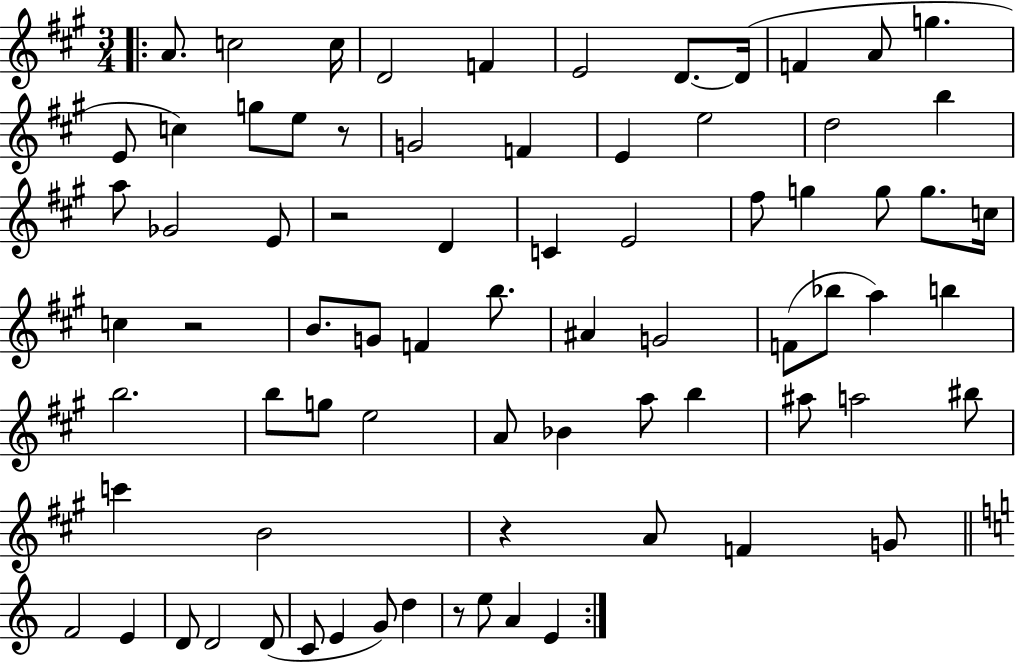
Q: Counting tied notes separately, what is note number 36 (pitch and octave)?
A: F4